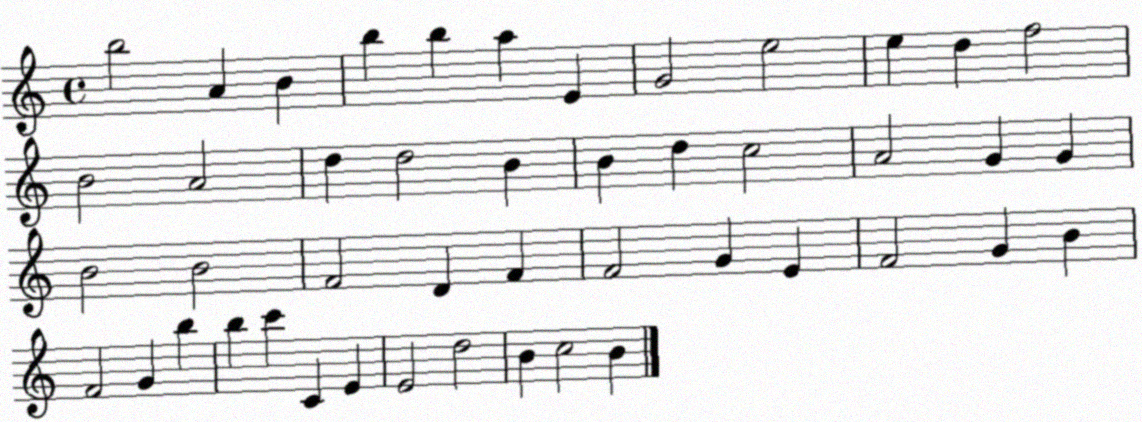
X:1
T:
M:C
L:1/8
K:C
b4 A2 B2 | b2 b2 a2 E2 | G4 e4 | e2 d2 f4 |
B4 A4 | d2 d4 B2 | B2 d2 c4 | A4 G2 G2 |
B4 B4 | F4 D2 F2 | F4 G2 E2 | F4 G2 B2 |
F4 G2 b2 | b2 c'2 C2 E2 | E4 d4 | B2 c4 B2 |]